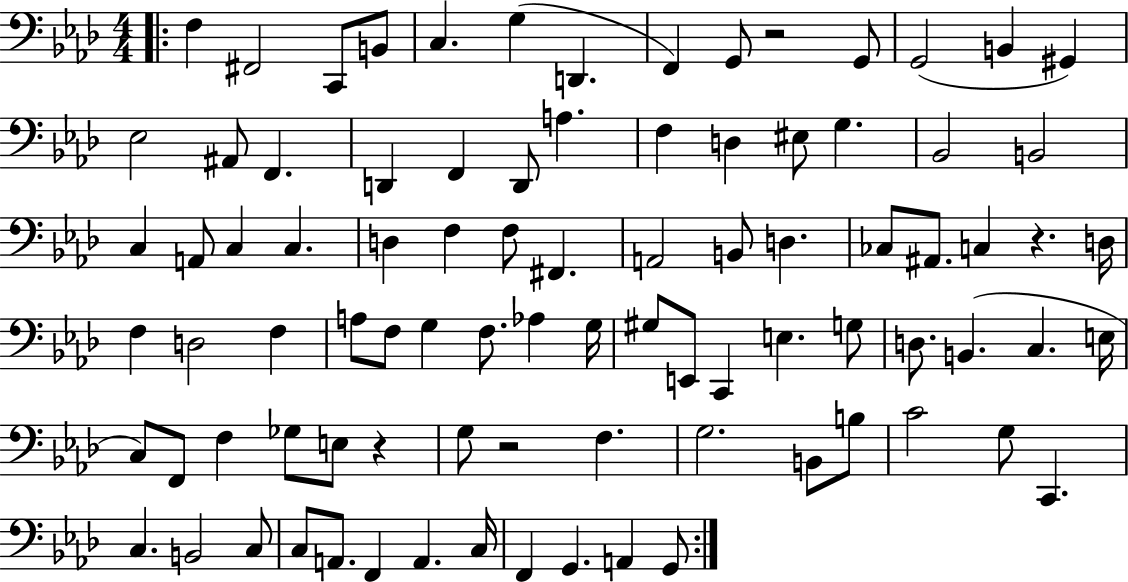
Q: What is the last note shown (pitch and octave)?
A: G2